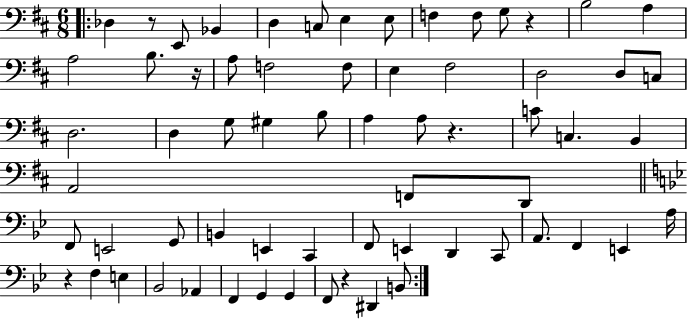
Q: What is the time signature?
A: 6/8